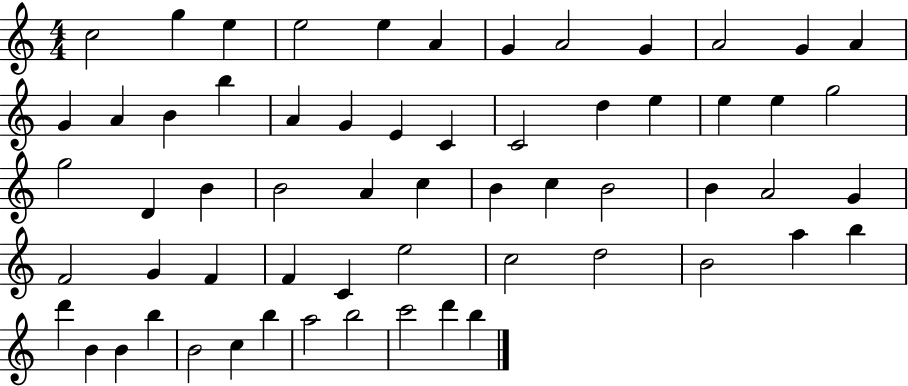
C5/h G5/q E5/q E5/h E5/q A4/q G4/q A4/h G4/q A4/h G4/q A4/q G4/q A4/q B4/q B5/q A4/q G4/q E4/q C4/q C4/h D5/q E5/q E5/q E5/q G5/h G5/h D4/q B4/q B4/h A4/q C5/q B4/q C5/q B4/h B4/q A4/h G4/q F4/h G4/q F4/q F4/q C4/q E5/h C5/h D5/h B4/h A5/q B5/q D6/q B4/q B4/q B5/q B4/h C5/q B5/q A5/h B5/h C6/h D6/q B5/q